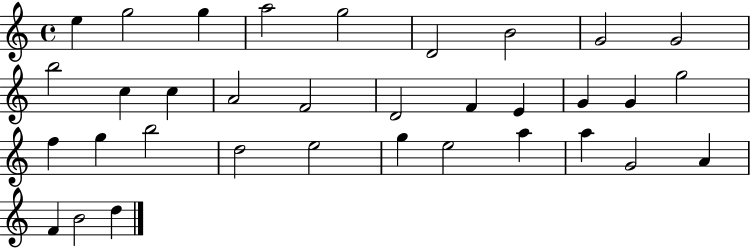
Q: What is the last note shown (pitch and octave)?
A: D5